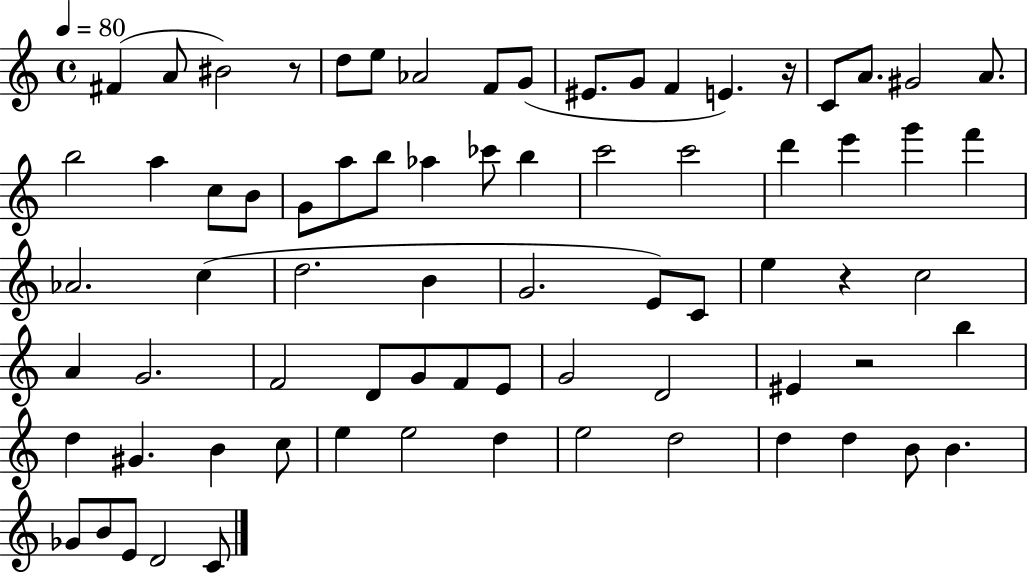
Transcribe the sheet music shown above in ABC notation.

X:1
T:
M:C
L:1/8
Q:1/4=80
K:C
(^F2 A ^B4) z | d e _A4 F (G | ^E3/2 G F2 =E3) z/2 | C A3/2 ^G4 A3/2 |
b4 a2 c B | G a b _a2 _c' b2 | c'4 c'4 | d'2 e'2 g'2 f'2 |
_A6 (c2 | d6 B2 | G6 E) C | e2 z2 c4 |
A2 G6 | F4 D G F E | G4 D4 | ^E2 z4 b2 |
d2 ^G3 B2 c | e2 e4 d2 | e4 d4 | d2 d2 B B3 |
_G B E D4 C |]